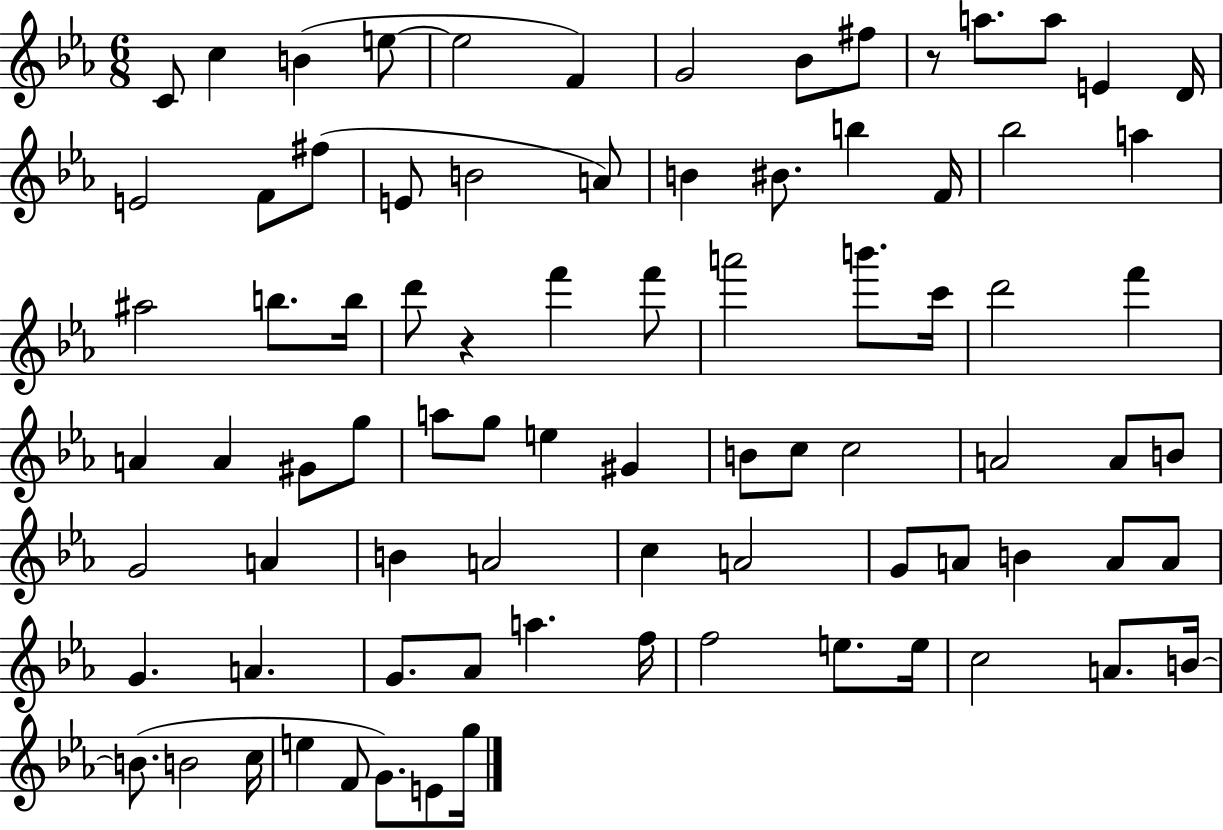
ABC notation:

X:1
T:
M:6/8
L:1/8
K:Eb
C c2 (=B2 =e- | =e4 F2) | G4 B ^f | z =a3/2 =a =E2 D/2 |
=E4 F (^f | =E =B4 =A) | =B2 ^B3/2 =b2 F/2 | b4 =a2 |
^a4 =b3/2 =b/2 | d' z2 f'2 f' | =a'4 =b'3/2 c'/2 | d'4 f'2 |
=A2 =A2 ^G =g | =a g =e2 ^G2 | =B c c4 | =A4 =A =B |
G4 =A2 | =B2 =A4 | c2 =A4 | G =A =B2 =A =A |
G3 =A3 | G3/2 A =a3 f/2 | f4 =e3/2 =e/2 | c4 =A3/2 =B/2- |
(=B3/2 =B4 c/2 | =e2 F G3/2) =E g/2 |]